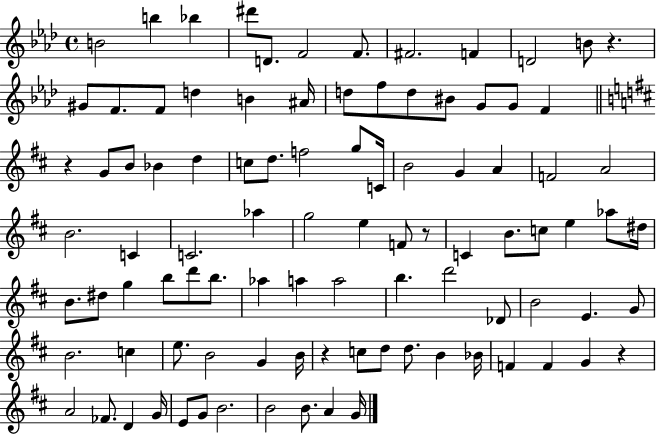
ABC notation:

X:1
T:
M:C
L:1/8
K:Ab
=B4 =b2 _b2 | ^d' =D3/2 F4 F3/2 | ^F6 =F2 | =D4 =B z3 |
^G F3/2 F =d2 =B2 ^A/2 | =d f =d ^B G G F2 ||
K:D
z2 G B _B2 d2 | =c d3/2 =f4 g =C/2 | B4 G2 A2 | =F4 A4 |
B6 =C2 | =C6 _a2 | g4 e2 =F z | =C2 B3/2 =c e2 _a ^d/2 |
B3/2 ^d g2 b =d' b3/2 | _a2 =a2 =a4 | b3 d'4 _D | B4 E3 G |
B6 =c2 | e3/2 B4 G2 B/2 | z2 =c d d3/2 B2 _B/2 | =F2 =F2 G2 z2 |
A4 _F3/2 D2 G/2 | E G B6 | B4 B3/2 A2 G/2 |]